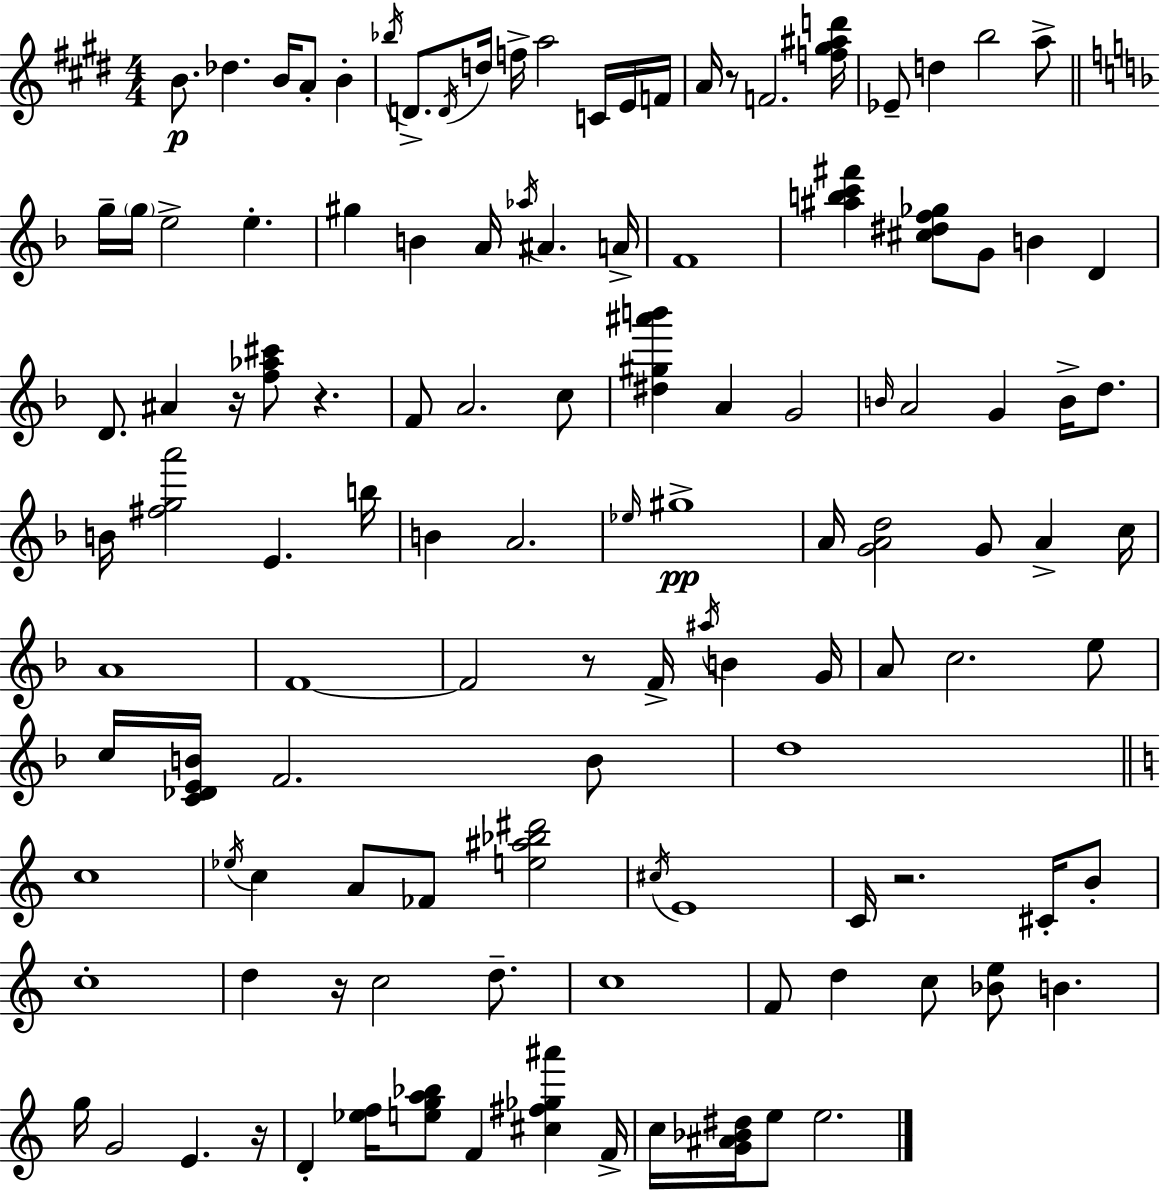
{
  \clef treble
  \numericTimeSignature
  \time 4/4
  \key e \major
  b'8.\p des''4. b'16 a'8-. b'4-. | \acciaccatura { bes''16 } d'8.-> \acciaccatura { d'16 } d''16 f''16-> a''2 c'16 e'16 f'16 | a'16 r8 f'2. <f'' gis'' ais'' d'''>16 | ees'8-- d''4 b''2 a''8-> | \break \bar "||" \break \key d \minor g''16-- \parenthesize g''16 e''2-> e''4.-. | gis''4 b'4 a'16 \acciaccatura { aes''16 } ais'4. a'16-> | f'1 | <ais'' b'' c''' fis'''>4 <cis'' dis'' f'' ges''>8 g'8 b'4 d'4 | \break d'8. ais'4 r16 <f'' aes'' cis'''>8 r4. | f'8 a'2. c''8 | <dis'' gis'' ais''' b'''>4 a'4 g'2 | \grace { b'16 } a'2 g'4 b'16-> d''8. | \break b'16 <fis'' g'' a'''>2 e'4. b''16 | b'4 a'2. | \grace { ees''16 }\pp gis''1-> | a'16 <g' a' d''>2 g'8 a'4-> c''16 | \break a'1 | f'1~ | f'2 r8 f'16-> \acciaccatura { ais''16 } b'4 g'16 | a'8 c''2. e''8 | \break c''16 <c' des' e' b'>16 f'2. b'8 | d''1 | \bar "||" \break \key c \major c''1 | \acciaccatura { ees''16 } c''4 a'8 fes'8 <e'' ais'' bes'' dis'''>2 | \acciaccatura { cis''16 } e'1 | c'16 r2. cis'16-. b'8-. | \break c''1-. | d''4 r16 c''2 d''8.-- | c''1 | f'8 d''4 c''8 <bes' e''>8 b'4. | \break g''16 g'2 e'4. r16 | d'4-. <ees'' f''>16 <e'' g'' a'' bes''>8 f'4 <cis'' fis'' ges'' ais'''>4 f'16-> | c''16 <g' ais' bes' dis''>16 e''8 e''2. | \bar "|."
}